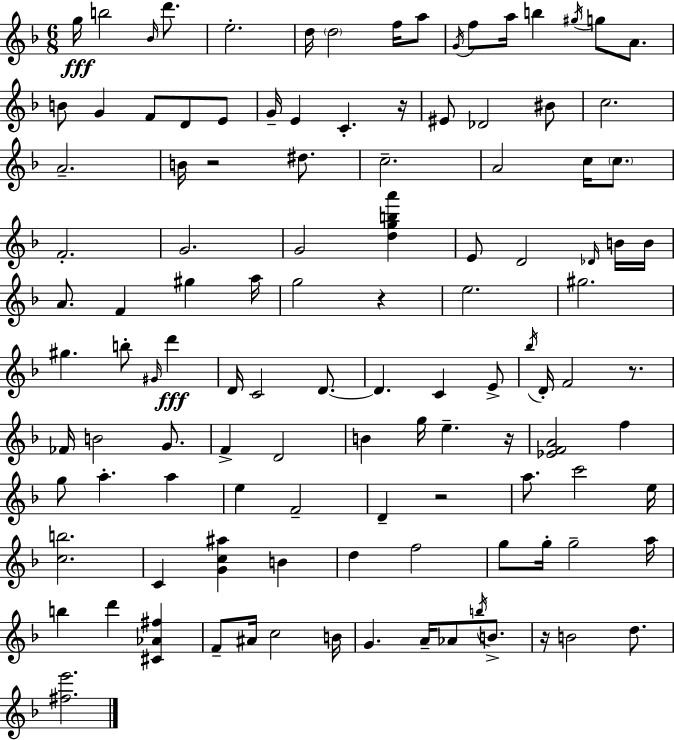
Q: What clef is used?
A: treble